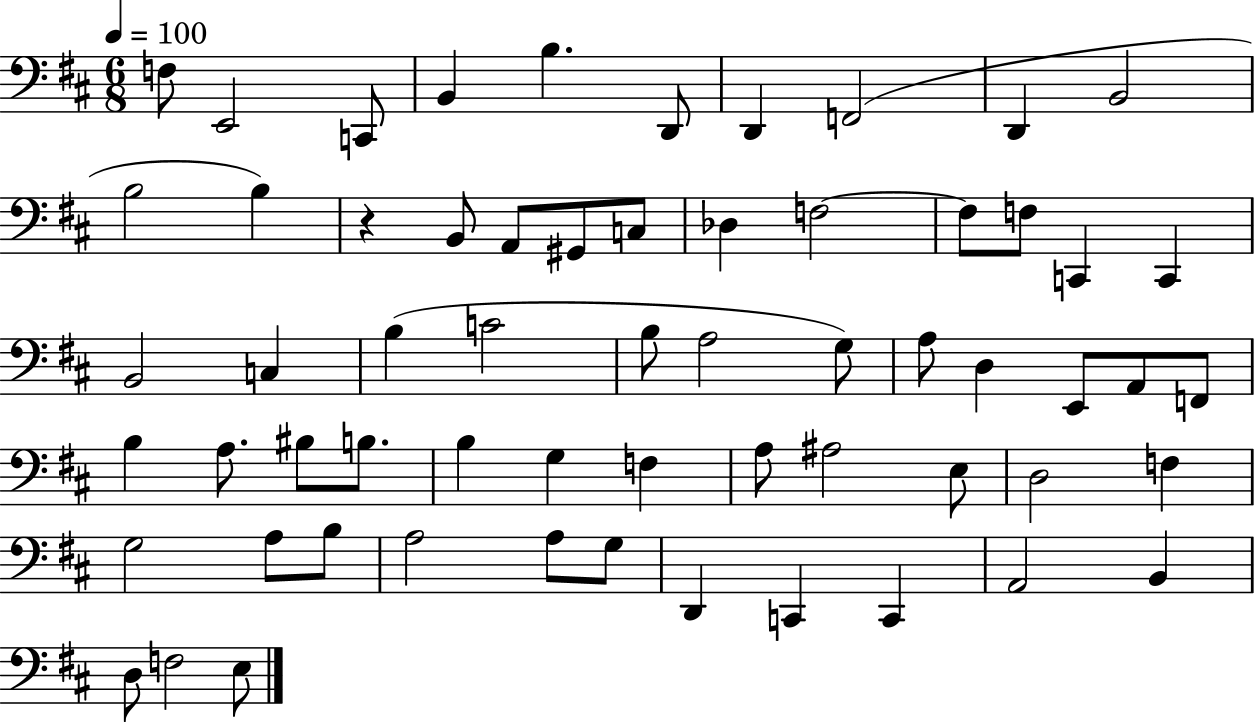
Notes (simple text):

F3/e E2/h C2/e B2/q B3/q. D2/e D2/q F2/h D2/q B2/h B3/h B3/q R/q B2/e A2/e G#2/e C3/e Db3/q F3/h F3/e F3/e C2/q C2/q B2/h C3/q B3/q C4/h B3/e A3/h G3/e A3/e D3/q E2/e A2/e F2/e B3/q A3/e. B#3/e B3/e. B3/q G3/q F3/q A3/e A#3/h E3/e D3/h F3/q G3/h A3/e B3/e A3/h A3/e G3/e D2/q C2/q C2/q A2/h B2/q D3/e F3/h E3/e